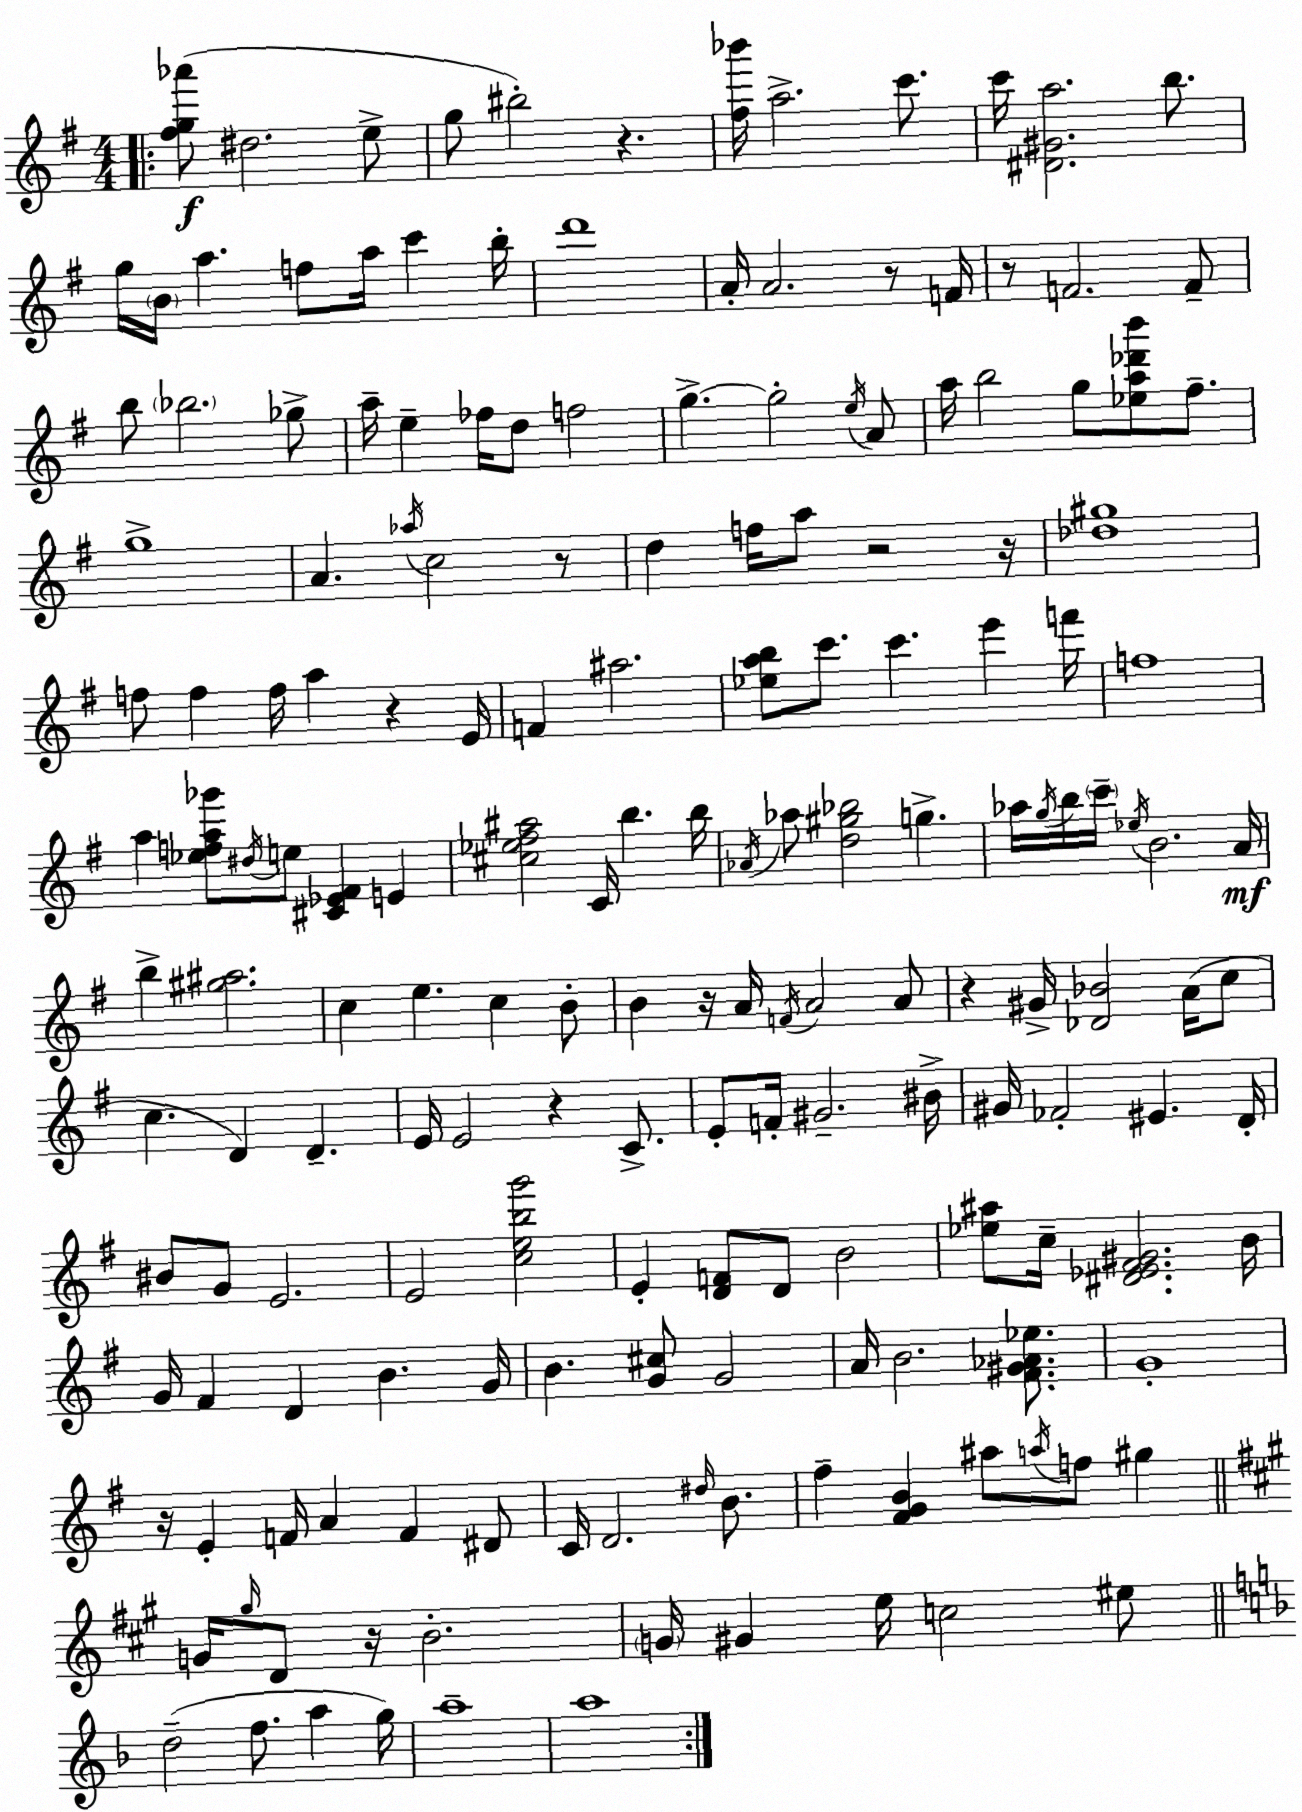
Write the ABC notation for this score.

X:1
T:
M:4/4
L:1/8
K:G
|: (!f![fg_a'] ^d6 !accent!e | g .^b4) z3 | [f_b']/2 !accent!a6 c'3/2 | c'/2 [^D^Ga]6 b3/2 |
g/2 B/2 a3 =f a/2 c'2 .b/2 | d'8 | .A/2 A6 z =F/2 | z =F6 !tenuto!=F |
b _b6 !accent!_g | !tenuto!a/2 !tenuto!e2 _f/2 d =f4 | !accent!g3- .g4 {/e/2} A | a/2 b4 g [_ea_d'b'] !tenuto!f3/2 |
!accent!g8 | A3 {/_a/2} c4 z | d2 =f/2 a z4 z/2 | [_d^g]8 |
=f =f2 =f/2 a2 z2 E/2 | =F2 ^a6 | [_eab] c'3/2 c'3 =e'2 =f'/2 | =f8 |
a2 [_e=fa_g'] {/^d/2} =e [^C_E^F]2 =E2 | [^c_ef^a]4 =C/2 b3 b/2 | {/_A/2} _a [d^g_b]4 !accent!=g3 | _a/2 {/g/2} b/2 !tenuto!c'/2 {/_e/2} B6 !mf!=A/2 |
!accent!b2 [^g^a]6 | c2 e3 c2 .B | B2 z/2 A/2 {/=F/2} A4 A | z2 !accent!^G/2 [_D_B]4 (A/2 c |
c3 D2) !tenuto!D3 | E/2 E4 z2 !accent!C3/2 | .E .=F/2 !tenuto!^G6 !accent!^B/2 | ^G/2 ._F4 ^E3 .D/2 |
^B G E6 | E4 [cebg']4 | .E2 [D=F] D B4 | [_e^a] !tenuto!c/2 [^D_EF^G]6 B/2 |
G/2 F2 D2 B3 G/2 | B3 [G^c] G4 | A/2 B6 [F^G_A_e]3/2 | .G8 |
z/2 .E2 =F/2 A2 =F2 ^D | C/2 D6 {^d/2} B3/2 | !tenuto!f2 [FGB]2 ^a {/=a/2} =f ^g2 ||
K:A
=G/2 {^g/2} D z/2 .B6 | =G/2 ^G2 e/2 =c4 ^e ||
K:Dm
(!tenuto!d4 f3/2 a2 g/2) | !tenuto!a8 | a8 :|